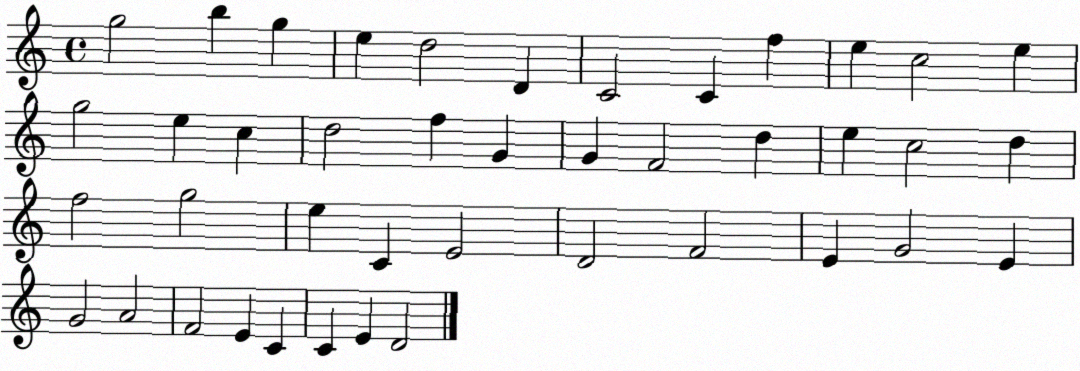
X:1
T:
M:C
L:1/8
K:C
g4 b2 g2 | e2 d4 D2 | C4 C2 f2 | e2 c4 e2 |
g4 e2 c2 | d4 f2 G2 | G2 F4 d2 | e2 c4 d2 |
f4 g4 | e2 C2 E4 | D4 F4 | E2 G4 E2 |
G4 A4 | F4 E2 C2 | C2 E2 D4 |]